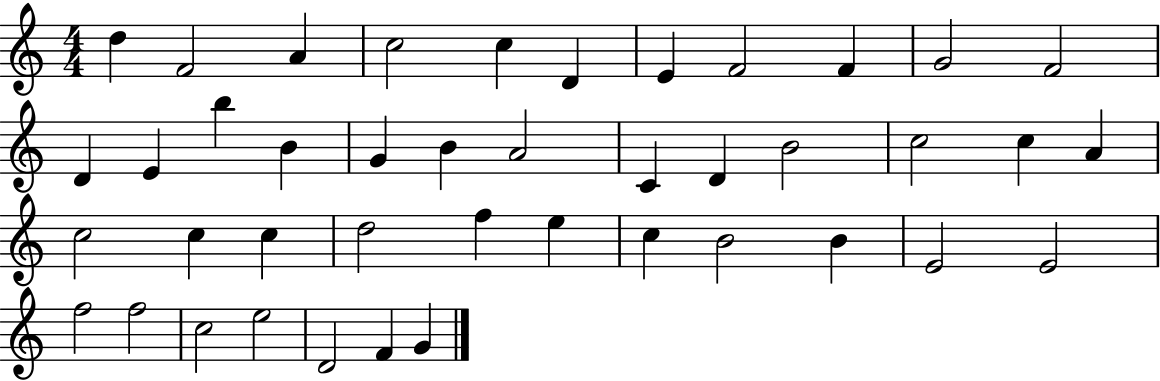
{
  \clef treble
  \numericTimeSignature
  \time 4/4
  \key c \major
  d''4 f'2 a'4 | c''2 c''4 d'4 | e'4 f'2 f'4 | g'2 f'2 | \break d'4 e'4 b''4 b'4 | g'4 b'4 a'2 | c'4 d'4 b'2 | c''2 c''4 a'4 | \break c''2 c''4 c''4 | d''2 f''4 e''4 | c''4 b'2 b'4 | e'2 e'2 | \break f''2 f''2 | c''2 e''2 | d'2 f'4 g'4 | \bar "|."
}